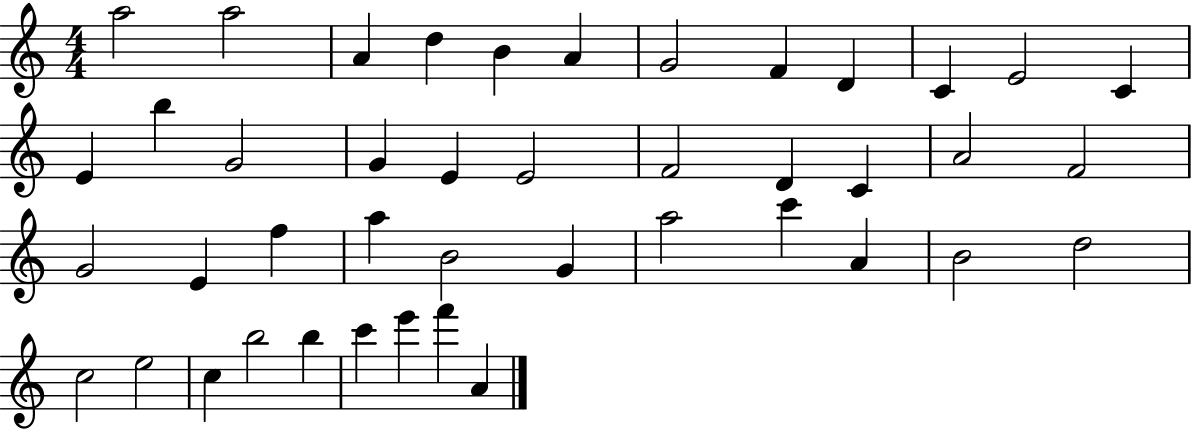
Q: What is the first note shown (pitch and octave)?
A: A5